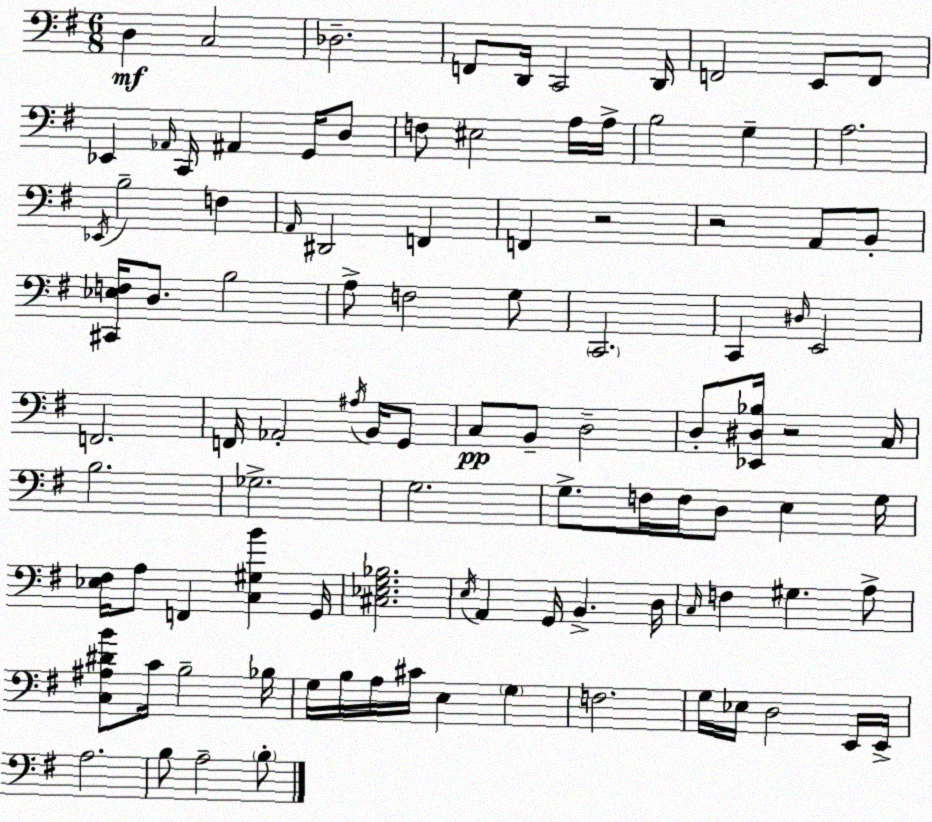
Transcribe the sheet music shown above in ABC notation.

X:1
T:
M:6/8
L:1/8
K:G clef=bass
!mf!D,2 C,4 | !tenuto!_D,6 | =F,, D,,/2 C,,4 D,,/2 | =F,,4 E,, =F,, |
_E,,2 {_A,,/2} C,,/2 ^A,,2 G,,/2 D, | =F, ^E,4 A,/2 !accent!A,/2 | B,4 !tenuto!G,2 | A,6 |
{/_E,,/2} !tenuto!B,4 =F,2 | {A,,/2} ^D,,4 =F,,2 | =F,,2 z4 | z4 A,, .B,, |
[^C,,_E,=F,]/2 D,3/2 B,4 | !accent!A, =F,4 G, | C,,6 | C,,2 {^D,/2} E,,4 |
=F,,6 | =F,,/2 ._A,,4 {/^A,/2} B,,/2 G,, | !pp!C, !tenuto!B,, !tenuto!D,4 | .D, [_E,,^D,_B,]/2 z4 C,/2 |
B,6 | !accent!_G,6 | G,6 | !accent!G,3/2 =F,/2 =F,/2 D, E,2 G,/2 |
[_E,F,]/2 A, =F,,2 [C,^G,B]2 =G,,/2 | [^C,_E,G,_B,]6 | {/E,/2} A,,2 G,,/2 !accent!B,,3 D,/2 | {C,/2} =F,2 ^G,3 !accent!A, |
[C,^A,^DB] C/2 !tenuto!B,4 _B,/2 | G,/2 B,/2 A,/2 ^C/2 E,2 G,2 | =F,6 | G,/2 _E,/2 D,4 =E,,/2 !accent!=E,,/2 |
A,6 | B, !tenuto!A,4 .B, |]